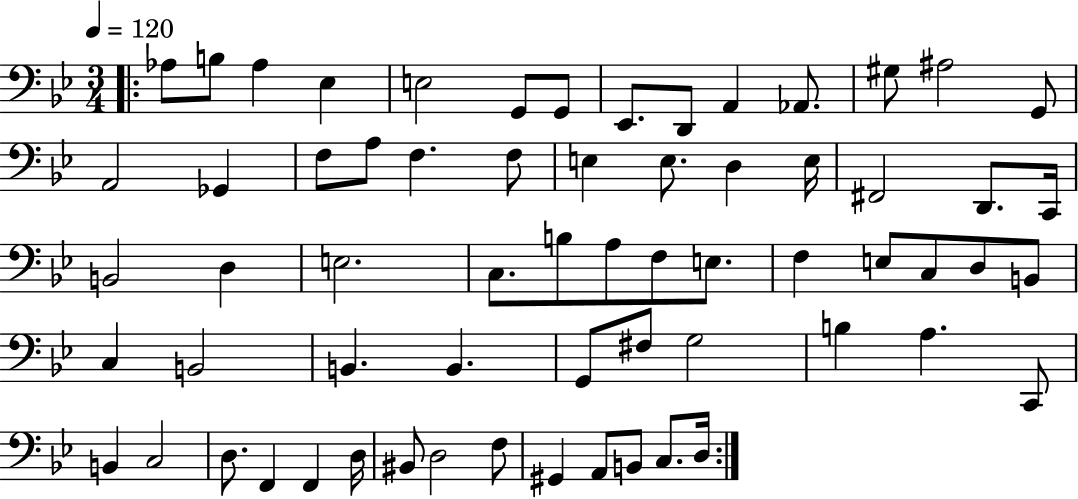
Ab3/e B3/e Ab3/q Eb3/q E3/h G2/e G2/e Eb2/e. D2/e A2/q Ab2/e. G#3/e A#3/h G2/e A2/h Gb2/q F3/e A3/e F3/q. F3/e E3/q E3/e. D3/q E3/s F#2/h D2/e. C2/s B2/h D3/q E3/h. C3/e. B3/e A3/e F3/e E3/e. F3/q E3/e C3/e D3/e B2/e C3/q B2/h B2/q. B2/q. G2/e F#3/e G3/h B3/q A3/q. C2/e B2/q C3/h D3/e. F2/q F2/q D3/s B#2/e D3/h F3/e G#2/q A2/e B2/e C3/e. D3/s